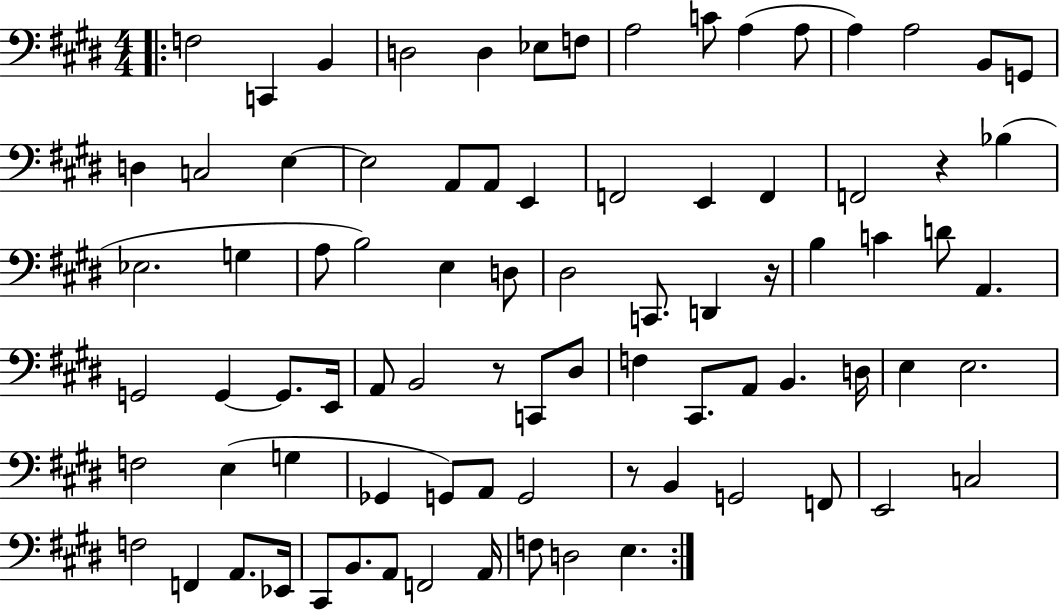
F3/h C2/q B2/q D3/h D3/q Eb3/e F3/e A3/h C4/e A3/q A3/e A3/q A3/h B2/e G2/e D3/q C3/h E3/q E3/h A2/e A2/e E2/q F2/h E2/q F2/q F2/h R/q Bb3/q Eb3/h. G3/q A3/e B3/h E3/q D3/e D#3/h C2/e. D2/q R/s B3/q C4/q D4/e A2/q. G2/h G2/q G2/e. E2/s A2/e B2/h R/e C2/e D#3/e F3/q C#2/e. A2/e B2/q. D3/s E3/q E3/h. F3/h E3/q G3/q Gb2/q G2/e A2/e G2/h R/e B2/q G2/h F2/e E2/h C3/h F3/h F2/q A2/e. Eb2/s C#2/e B2/e. A2/e F2/h A2/s F3/e D3/h E3/q.